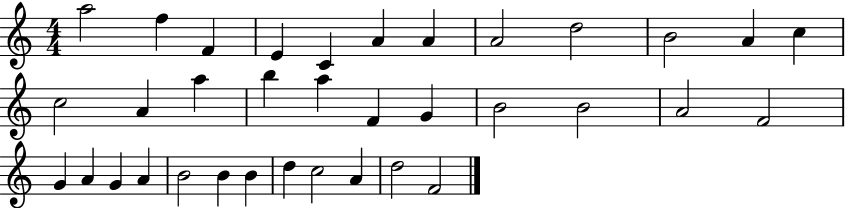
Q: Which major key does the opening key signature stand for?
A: C major